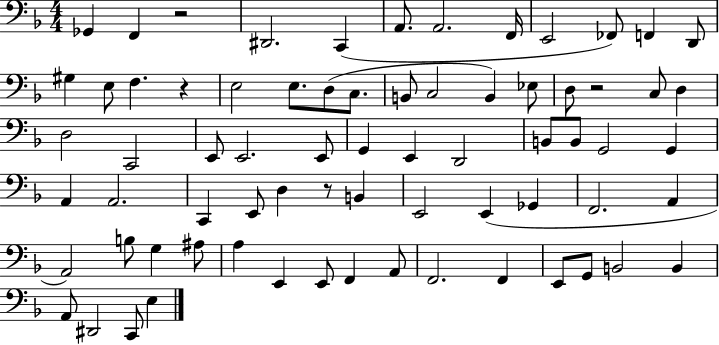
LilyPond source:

{
  \clef bass
  \numericTimeSignature
  \time 4/4
  \key f \major
  ges,4 f,4 r2 | dis,2. c,4( | a,8. a,2. f,16 | e,2 fes,8) f,4 d,8 | \break gis4 e8 f4. r4 | e2 e8. d8( c8. | b,8 c2 b,4) ees8 | d8 r2 c8 d4 | \break d2 c,2 | e,8 e,2. e,8 | g,4 e,4 d,2 | b,8 b,8 g,2 g,4 | \break a,4 a,2. | c,4 e,8 d4 r8 b,4 | e,2 e,4( ges,4 | f,2. a,4 | \break a,2) b8 g4 ais8 | a4 e,4 e,8 f,4 a,8 | f,2. f,4 | e,8 g,8 b,2 b,4 | \break a,8 dis,2 c,8 e4 | \bar "|."
}